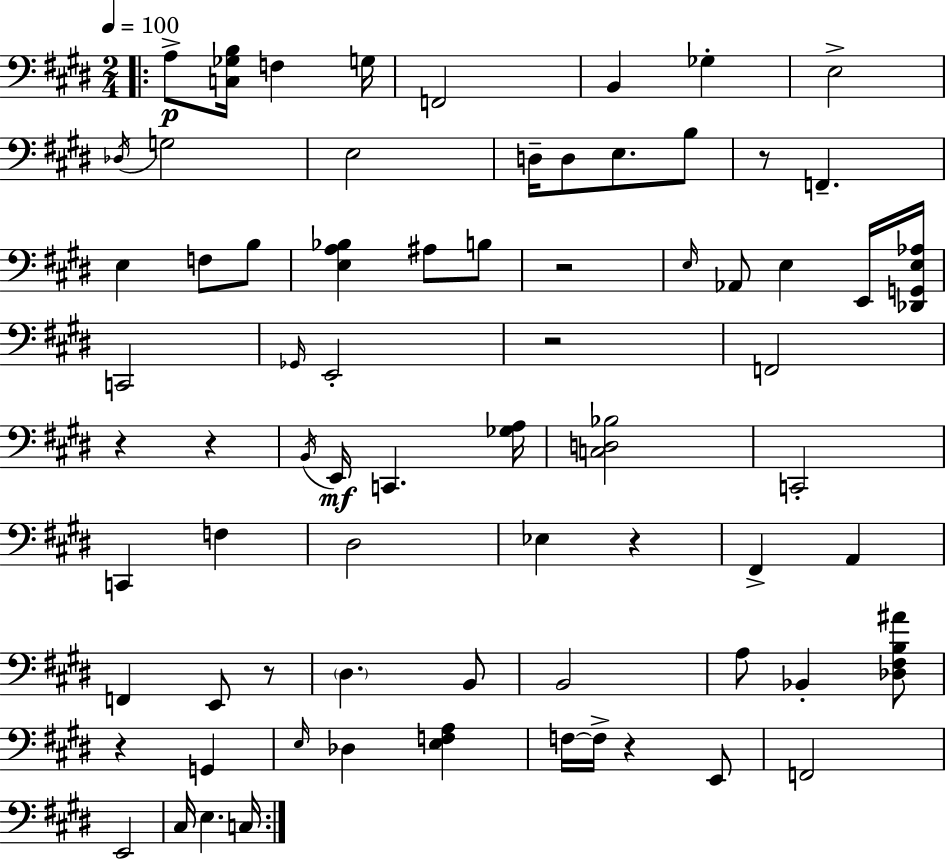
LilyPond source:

{
  \clef bass
  \numericTimeSignature
  \time 2/4
  \key e \major
  \tempo 4 = 100
  \repeat volta 2 { \bar ".|:" a8->\p <c ges b>16 f4 g16 | f,2 | b,4 ges4-. | e2-> | \break \acciaccatura { des16 } g2 | e2 | d16-- d8 e8. b8 | r8 f,4.-- | \break e4 f8 b8 | <e a bes>4 ais8 b8 | r2 | \grace { e16 } aes,8 e4 e,16 <des, g, e aes>16 | \break c,2 | \grace { ges,16 } e,2-. | r2 | f,2 | \break r4 r4 | \acciaccatura { b,16 }\mf e,16 c,4. <ges a>16 | <c d bes>2 | c,2-. | \break c,4 f4 | dis2 | ees4 r4 | fis,4-> a,4 | \break f,4 e,8 r8 | \parenthesize dis4. b,8 | b,2 | a8 bes,4-. <des fis b ais'>8 | \break r4 g,4 | \grace { e16 } des4 <e f a>4 | f16~ f16-> r4 e,8 | f,2 | \break e,2 | cis16 e4. c16 | }
}